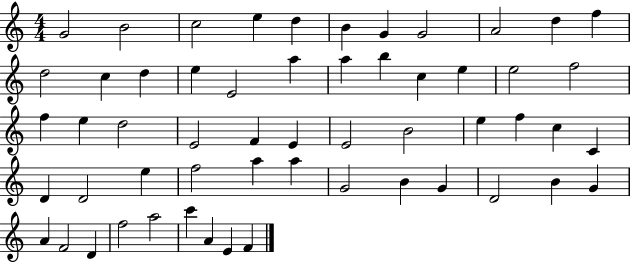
G4/h B4/h C5/h E5/q D5/q B4/q G4/q G4/h A4/h D5/q F5/q D5/h C5/q D5/q E5/q E4/h A5/q A5/q B5/q C5/q E5/q E5/h F5/h F5/q E5/q D5/h E4/h F4/q E4/q E4/h B4/h E5/q F5/q C5/q C4/q D4/q D4/h E5/q F5/h A5/q A5/q G4/h B4/q G4/q D4/h B4/q G4/q A4/q F4/h D4/q F5/h A5/h C6/q A4/q E4/q F4/q